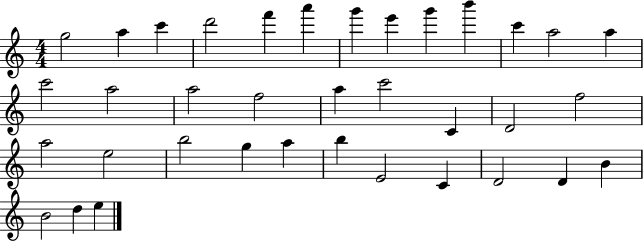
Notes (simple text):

G5/h A5/q C6/q D6/h F6/q A6/q G6/q E6/q G6/q B6/q C6/q A5/h A5/q C6/h A5/h A5/h F5/h A5/q C6/h C4/q D4/h F5/h A5/h E5/h B5/h G5/q A5/q B5/q E4/h C4/q D4/h D4/q B4/q B4/h D5/q E5/q